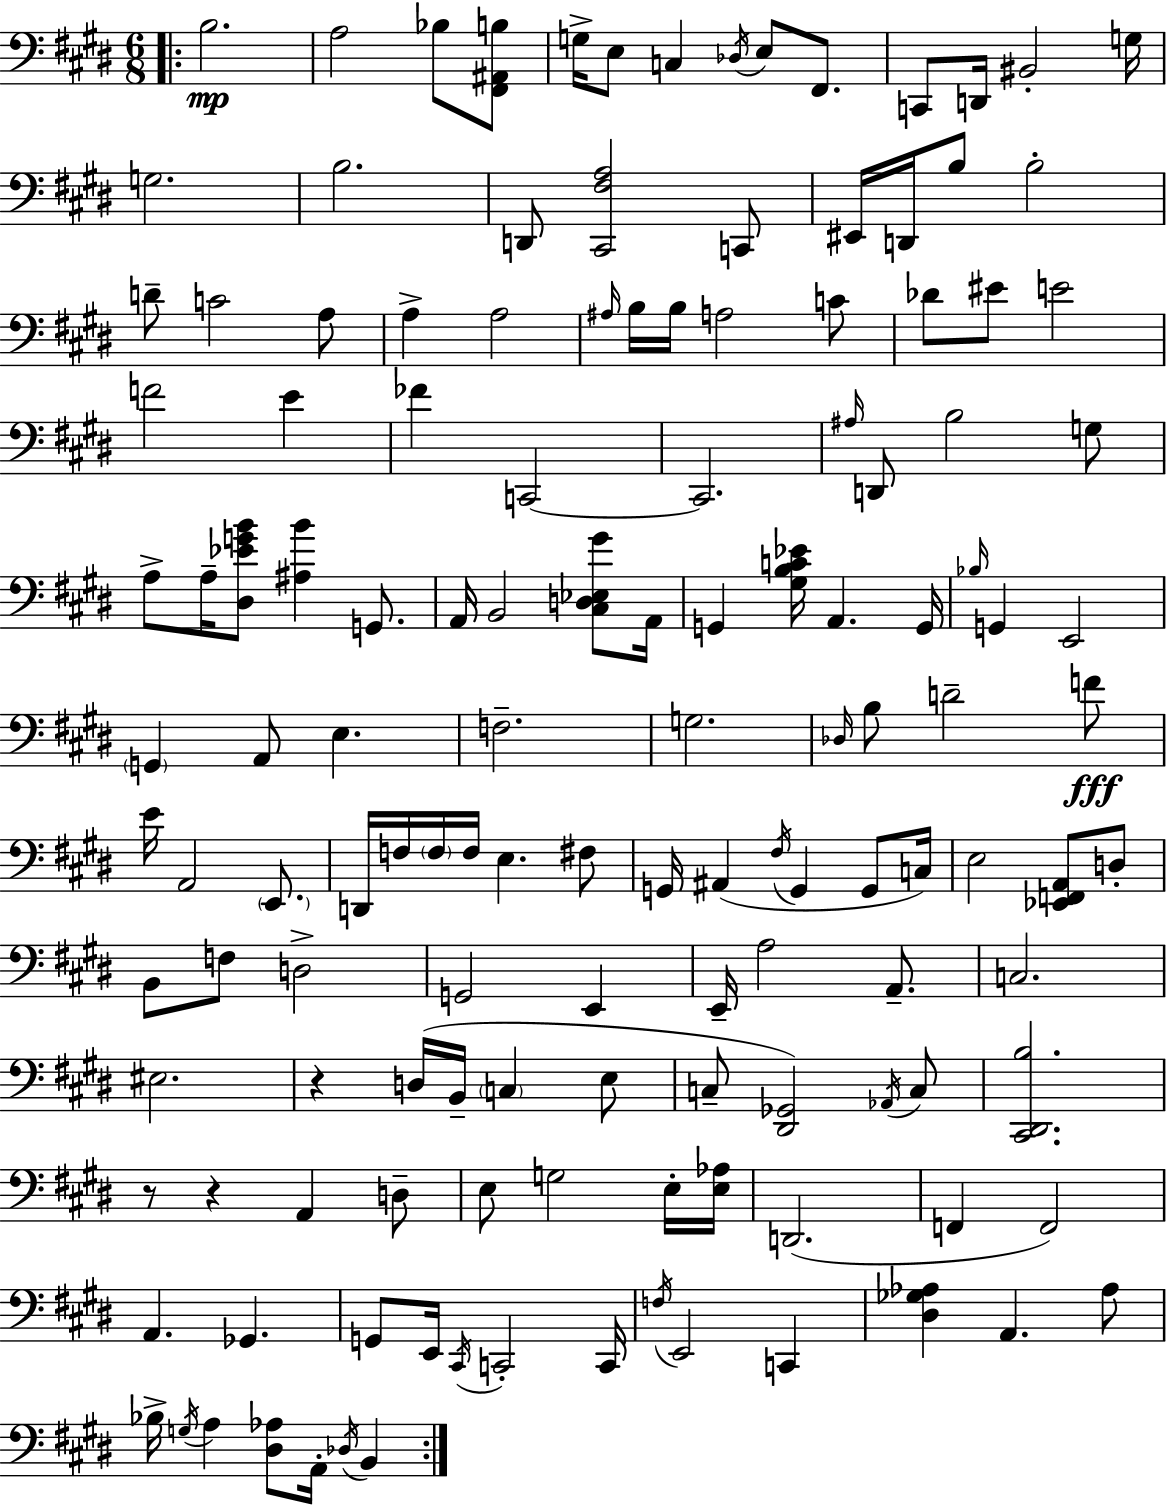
B3/h. A3/h Bb3/e [F#2,A#2,B3]/e G3/s E3/e C3/q {Db3/s} E3/e F#2/e. C2/e D2/s B#2/h G3/s G3/h. B3/h. D2/e [C#2,F#3,A3]/h C2/e E#2/s D2/s B3/e B3/h D4/e C4/h A3/e A3/q A3/h {A#3/s} B3/s B3/s A3/h C4/e Db4/e E#4/e E4/h F4/h E4/q Fb4/q C2/h C2/h. {A#3/s} D2/e B3/h G3/e A3/e A3/s [D#3,Eb4,G4,B4]/e [A#3,B4]/q G2/e. A2/s B2/h [C#3,D3,Eb3,G#4]/e A2/s G2/q [G#3,B3,C4,Eb4]/s A2/q. G2/s {Bb3/s} G2/q E2/h G2/q A2/e E3/q. F3/h. G3/h. {Db3/s} B3/e D4/h F4/e E4/s A2/h E2/e. D2/s F3/s F3/s F3/s E3/q. F#3/e G2/s A#2/q {F#3/s} G2/q G2/e C3/s E3/h [Eb2,F2,A2]/e D3/e B2/e F3/e D3/h G2/h E2/q E2/s A3/h A2/e. C3/h. E#3/h. R/q D3/s B2/s C3/q E3/e C3/e [D#2,Gb2]/h {Ab2/s} C3/e [C#2,D#2,B3]/h. R/e R/q A2/q D3/e E3/e G3/h E3/s [E3,Ab3]/s D2/h. F2/q F2/h A2/q. Gb2/q. G2/e E2/s {C#2/s} C2/h C2/s {F3/s} E2/h C2/q [D#3,Gb3,Ab3]/q A2/q. Ab3/e Bb3/s {G3/s} A3/q [D#3,Ab3]/e A2/s {Db3/s} B2/q